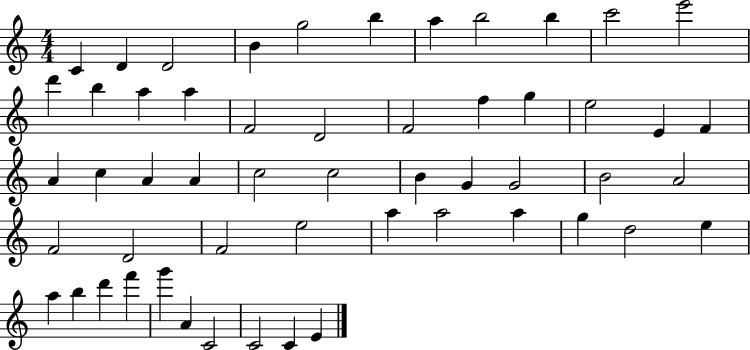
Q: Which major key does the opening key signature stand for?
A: C major